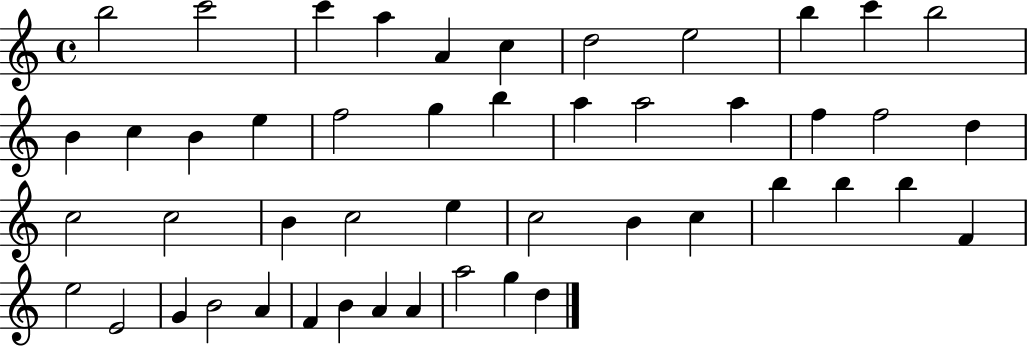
{
  \clef treble
  \time 4/4
  \defaultTimeSignature
  \key c \major
  b''2 c'''2 | c'''4 a''4 a'4 c''4 | d''2 e''2 | b''4 c'''4 b''2 | \break b'4 c''4 b'4 e''4 | f''2 g''4 b''4 | a''4 a''2 a''4 | f''4 f''2 d''4 | \break c''2 c''2 | b'4 c''2 e''4 | c''2 b'4 c''4 | b''4 b''4 b''4 f'4 | \break e''2 e'2 | g'4 b'2 a'4 | f'4 b'4 a'4 a'4 | a''2 g''4 d''4 | \break \bar "|."
}